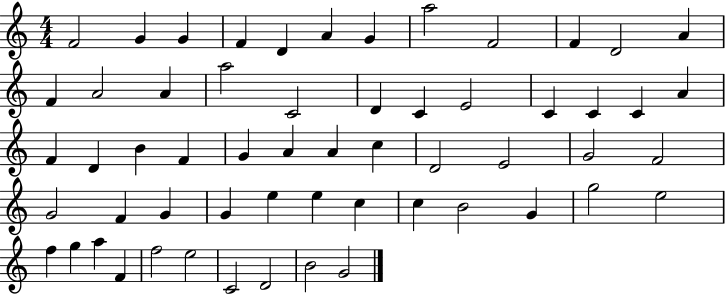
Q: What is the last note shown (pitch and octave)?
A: G4